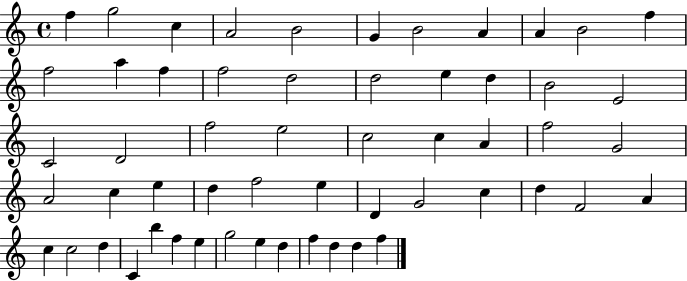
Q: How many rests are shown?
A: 0